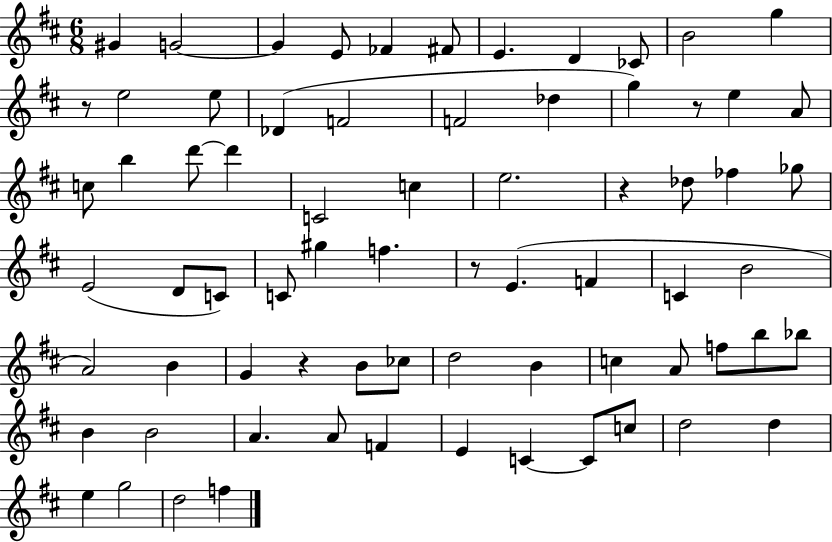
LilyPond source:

{
  \clef treble
  \numericTimeSignature
  \time 6/8
  \key d \major
  gis'4 g'2~ | g'4 e'8 fes'4 fis'8 | e'4. d'4 ces'8 | b'2 g''4 | \break r8 e''2 e''8 | des'4( f'2 | f'2 des''4 | g''4) r8 e''4 a'8 | \break c''8 b''4 d'''8~ d'''4 | c'2 c''4 | e''2. | r4 des''8 fes''4 ges''8 | \break e'2( d'8 c'8) | c'8 gis''4 f''4. | r8 e'4.( f'4 | c'4 b'2 | \break a'2) b'4 | g'4 r4 b'8 ces''8 | d''2 b'4 | c''4 a'8 f''8 b''8 bes''8 | \break b'4 b'2 | a'4. a'8 f'4 | e'4 c'4~ c'8 c''8 | d''2 d''4 | \break e''4 g''2 | d''2 f''4 | \bar "|."
}